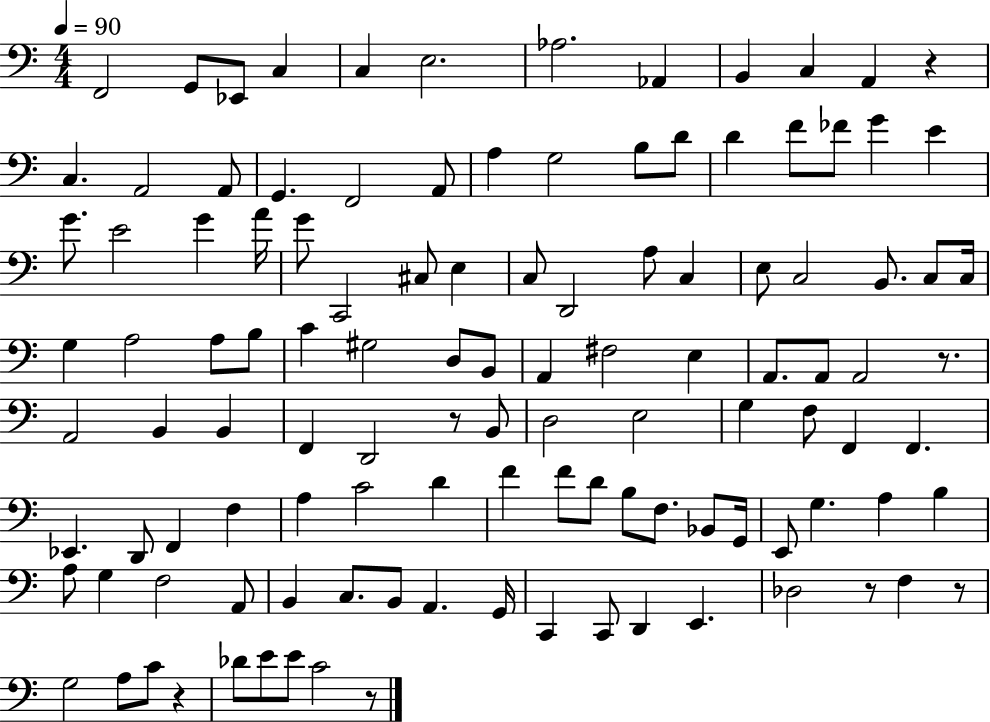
F2/h G2/e Eb2/e C3/q C3/q E3/h. Ab3/h. Ab2/q B2/q C3/q A2/q R/q C3/q. A2/h A2/e G2/q. F2/h A2/e A3/q G3/h B3/e D4/e D4/q F4/e Fb4/e G4/q E4/q G4/e. E4/h G4/q A4/s G4/e C2/h C#3/e E3/q C3/e D2/h A3/e C3/q E3/e C3/h B2/e. C3/e C3/s G3/q A3/h A3/e B3/e C4/q G#3/h D3/e B2/e A2/q F#3/h E3/q A2/e. A2/e A2/h R/e. A2/h B2/q B2/q F2/q D2/h R/e B2/e D3/h E3/h G3/q F3/e F2/q F2/q. Eb2/q. D2/e F2/q F3/q A3/q C4/h D4/q F4/q F4/e D4/e B3/e F3/e. Bb2/e G2/s E2/e G3/q. A3/q B3/q A3/e G3/q F3/h A2/e B2/q C3/e. B2/e A2/q. G2/s C2/q C2/e D2/q E2/q. Db3/h R/e F3/q R/e G3/h A3/e C4/e R/q Db4/e E4/e E4/e C4/h R/e